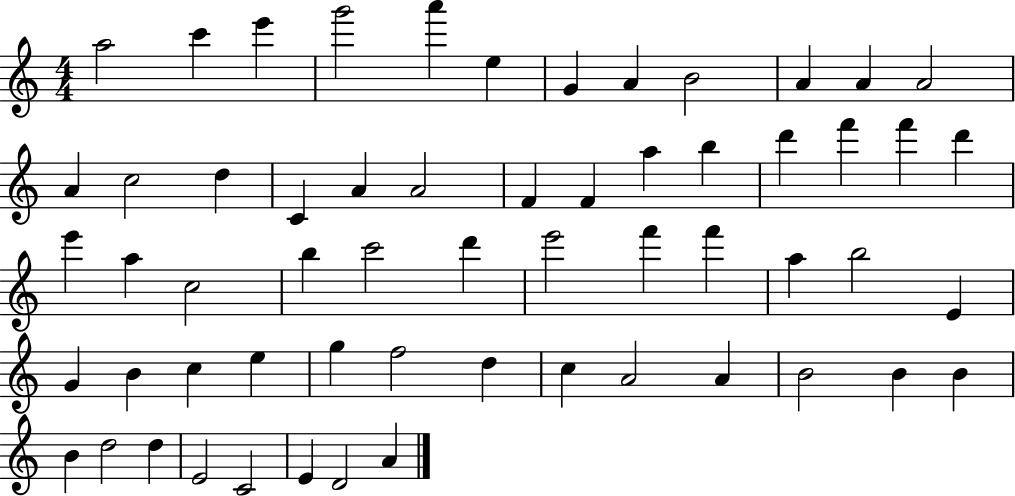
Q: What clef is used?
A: treble